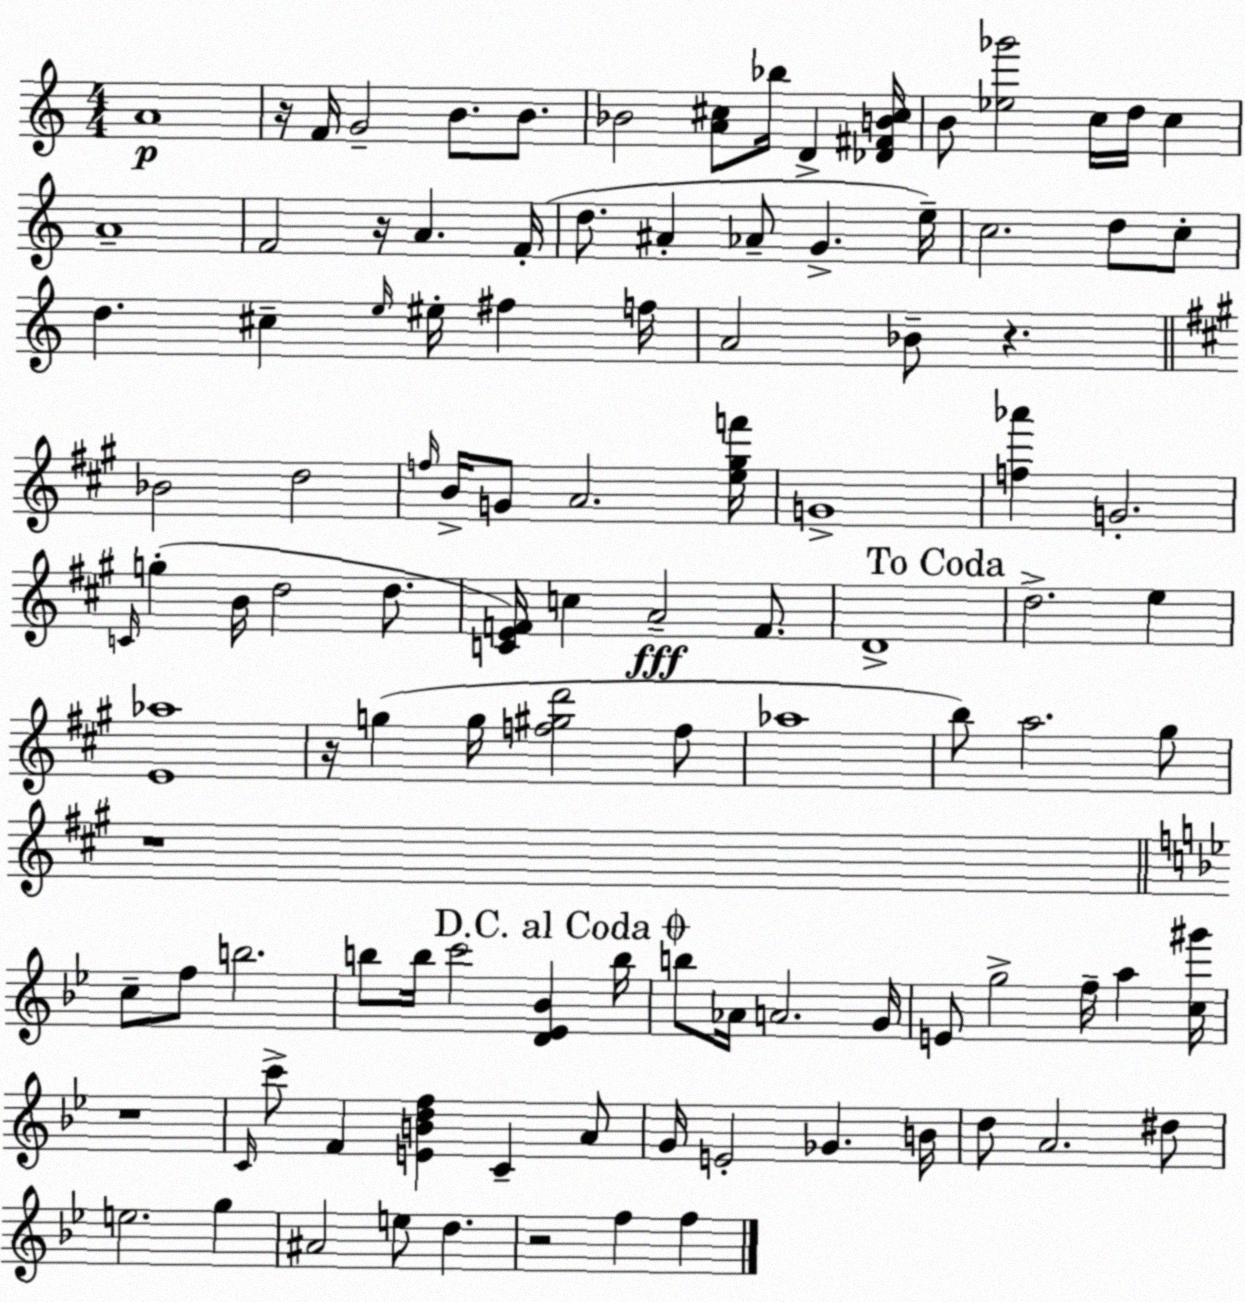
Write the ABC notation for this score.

X:1
T:
M:4/4
L:1/8
K:Am
!p!A8 | z/2 F/2 !tenuto!G4 B3/2 B3/2 | _B4 [A^c] _b/2 !accent!D2 [_D^F=B^c]/2 | B [_e_g']4 c/2 d/2 c2 |
!tenuto!A8 | F4 z/2 A3 (.F/2 | d3/2 .^A2 !tenuto!_A !accent!G3 !tenuto!e/2) | c6 d .c |
d3 !tenuto!^c2 {e/2} .^e/2 ^f2 =f/2 | A4 !tenuto!_B z3 ||
K:A
_B4 d4 | {=f/2} !accent!B/2 =G A6 [e^g=f']/2 | !accent!=G8 | [=f_a']2 .=G6 |
{=C/2} (.=g2 B/2 d4 d3/2 | [=CE=F]/2) =c2 !fff!!tenuto!A4 =F3/2 | !accent!D8 "^To Coda"| !accent!d6 e2 |
[E_a]8 | z/2 (=g2 =g/2 [=f^gd']4 =f | _a8 | b) a6 g |
z8 ||
K:Bb
!tenuto!c f =b6 | =b =b/2 c'4 [DE_B]2 =b/2 "^D.C. al Coda"| !coda!=b _A/2 =A6 G/2 | =E !accent!g4 !tenuto!f/2 a2 [c^g']/2 |
z8 | {C/2} !accent!c' F2 [=E=Bdf]2 !tenuto!C2 A | G/2 .=E4 _G3 =B/2 | d A6 ^d |
=e6 g2 | ^A4 =e d3 | z4 f2 f2 |]